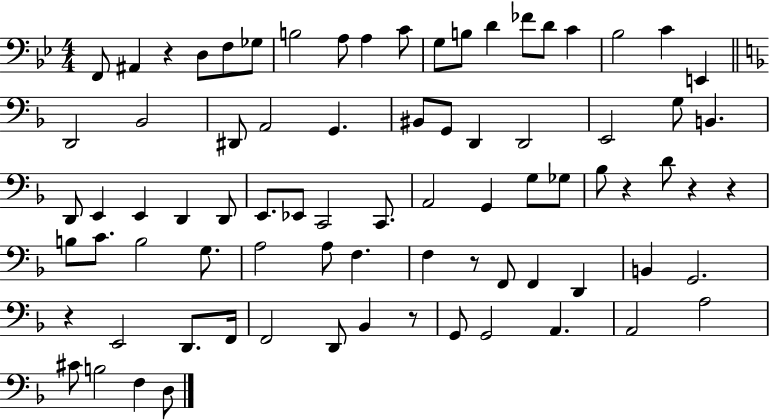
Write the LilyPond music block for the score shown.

{
  \clef bass
  \numericTimeSignature
  \time 4/4
  \key bes \major
  f,8 ais,4 r4 d8 f8 ges8 | b2 a8 a4 c'8 | g8 b8 d'4 fes'8 d'8 c'4 | bes2 c'4 e,4 | \break \bar "||" \break \key f \major d,2 bes,2 | dis,8 a,2 g,4. | bis,8 g,8 d,4 d,2 | e,2 g8 b,4. | \break d,8 e,4 e,4 d,4 d,8 | e,8. ees,8 c,2 c,8. | a,2 g,4 g8 ges8 | bes8 r4 d'8 r4 r4 | \break b8 c'8. b2 g8. | a2 a8 f4. | f4 r8 f,8 f,4 d,4 | b,4 g,2. | \break r4 e,2 d,8. f,16 | f,2 d,8 bes,4 r8 | g,8 g,2 a,4. | a,2 a2 | \break cis'8 b2 f4 d8 | \bar "|."
}